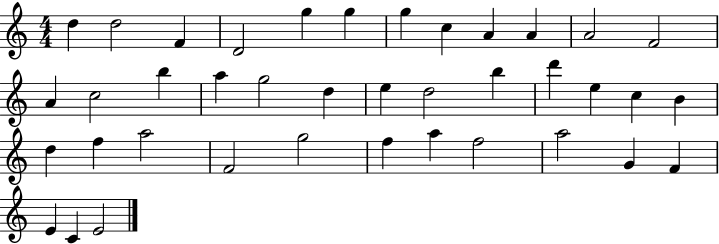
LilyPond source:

{
  \clef treble
  \numericTimeSignature
  \time 4/4
  \key c \major
  d''4 d''2 f'4 | d'2 g''4 g''4 | g''4 c''4 a'4 a'4 | a'2 f'2 | \break a'4 c''2 b''4 | a''4 g''2 d''4 | e''4 d''2 b''4 | d'''4 e''4 c''4 b'4 | \break d''4 f''4 a''2 | f'2 g''2 | f''4 a''4 f''2 | a''2 g'4 f'4 | \break e'4 c'4 e'2 | \bar "|."
}